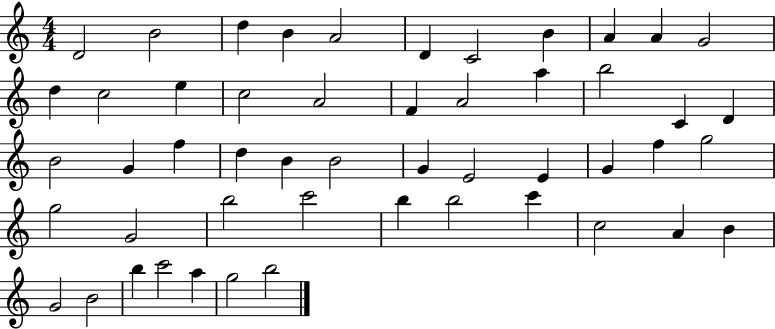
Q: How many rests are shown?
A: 0